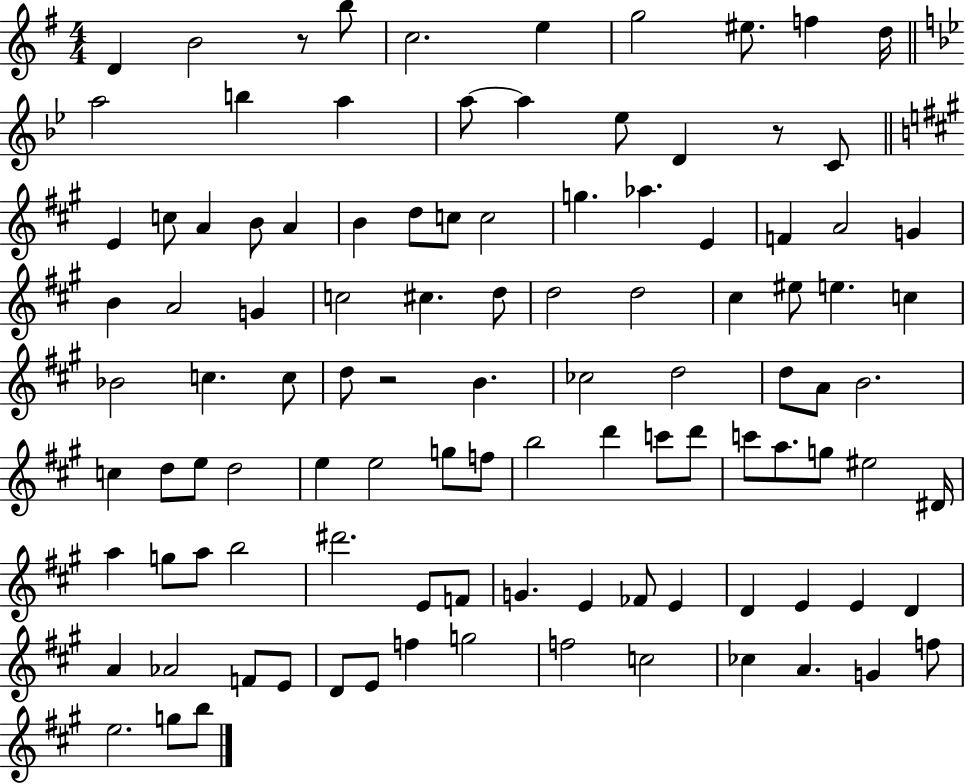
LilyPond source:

{
  \clef treble
  \numericTimeSignature
  \time 4/4
  \key g \major
  d'4 b'2 r8 b''8 | c''2. e''4 | g''2 eis''8. f''4 d''16 | \bar "||" \break \key bes \major a''2 b''4 a''4 | a''8~ a''4 ees''8 d'4 r8 c'8 | \bar "||" \break \key a \major e'4 c''8 a'4 b'8 a'4 | b'4 d''8 c''8 c''2 | g''4. aes''4. e'4 | f'4 a'2 g'4 | \break b'4 a'2 g'4 | c''2 cis''4. d''8 | d''2 d''2 | cis''4 eis''8 e''4. c''4 | \break bes'2 c''4. c''8 | d''8 r2 b'4. | ces''2 d''2 | d''8 a'8 b'2. | \break c''4 d''8 e''8 d''2 | e''4 e''2 g''8 f''8 | b''2 d'''4 c'''8 d'''8 | c'''8 a''8. g''8 eis''2 dis'16 | \break a''4 g''8 a''8 b''2 | dis'''2. e'8 f'8 | g'4. e'4 fes'8 e'4 | d'4 e'4 e'4 d'4 | \break a'4 aes'2 f'8 e'8 | d'8 e'8 f''4 g''2 | f''2 c''2 | ces''4 a'4. g'4 f''8 | \break e''2. g''8 b''8 | \bar "|."
}